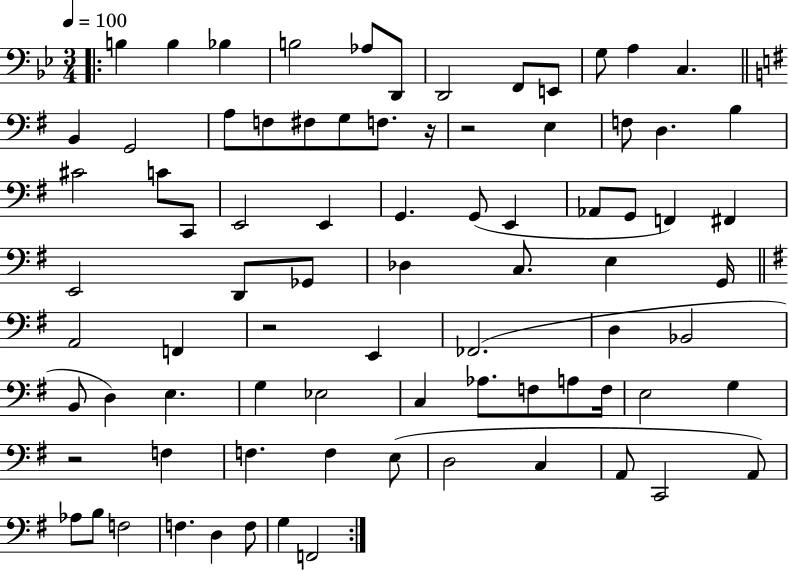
{
  \clef bass
  \numericTimeSignature
  \time 3/4
  \key bes \major
  \tempo 4 = 100
  \repeat volta 2 { \bar ".|:" b4 b4 bes4 | b2 aes8 d,8 | d,2 f,8 e,8 | g8 a4 c4. | \break \bar "||" \break \key e \minor b,4 g,2 | a8 f8 fis8 g8 f8. r16 | r2 e4 | f8 d4. b4 | \break cis'2 c'8 c,8 | e,2 e,4 | g,4. g,8( e,4 | aes,8 g,8 f,4) fis,4 | \break e,2 d,8 ges,8 | des4 c8. e4 g,16 | \bar "||" \break \key g \major a,2 f,4 | r2 e,4 | fes,2.( | d4 bes,2 | \break b,8 d4) e4. | g4 ees2 | c4 aes8. f8 a8 f16 | e2 g4 | \break r2 f4 | f4. f4 e8( | d2 c4 | a,8 c,2 a,8) | \break aes8 b8 f2 | f4. d4 f8 | g4 f,2 | }
}